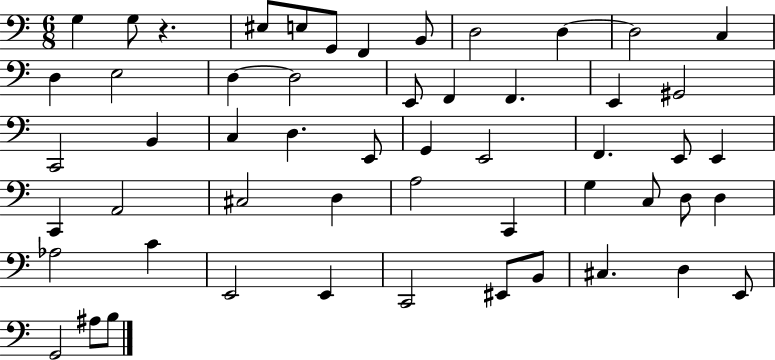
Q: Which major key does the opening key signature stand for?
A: C major